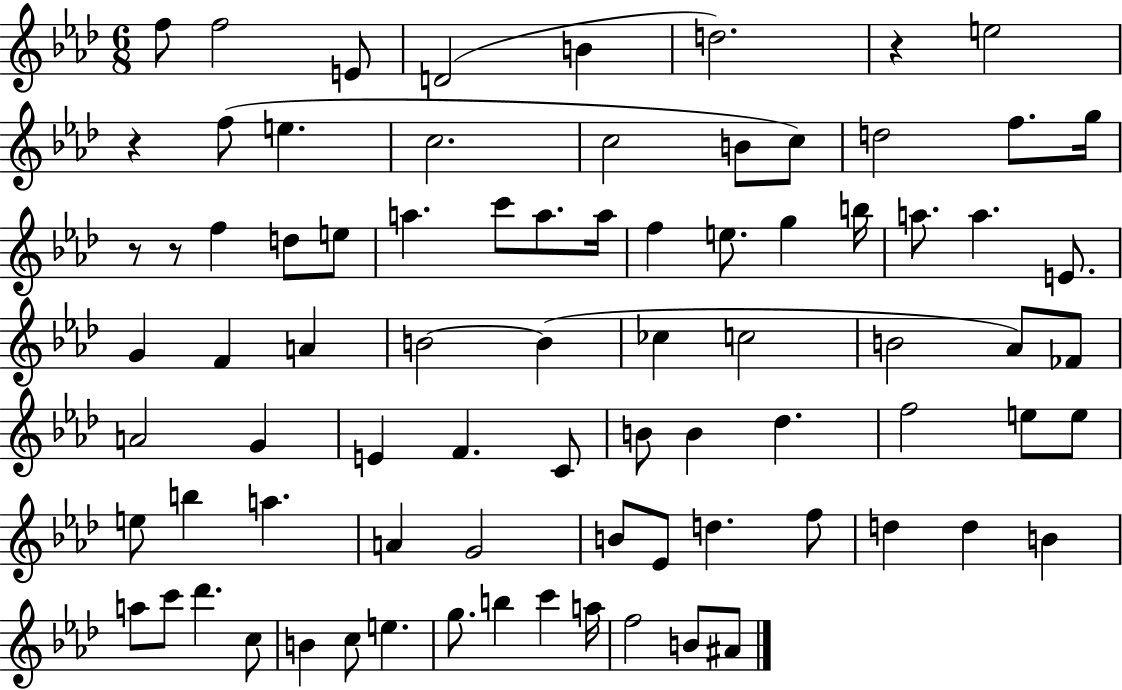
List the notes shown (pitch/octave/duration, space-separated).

F5/e F5/h E4/e D4/h B4/q D5/h. R/q E5/h R/q F5/e E5/q. C5/h. C5/h B4/e C5/e D5/h F5/e. G5/s R/e R/e F5/q D5/e E5/e A5/q. C6/e A5/e. A5/s F5/q E5/e. G5/q B5/s A5/e. A5/q. E4/e. G4/q F4/q A4/q B4/h B4/q Cb5/q C5/h B4/h Ab4/e Fb4/e A4/h G4/q E4/q F4/q. C4/e B4/e B4/q Db5/q. F5/h E5/e E5/e E5/e B5/q A5/q. A4/q G4/h B4/e Eb4/e D5/q. F5/e D5/q D5/q B4/q A5/e C6/e Db6/q. C5/e B4/q C5/e E5/q. G5/e. B5/q C6/q A5/s F5/h B4/e A#4/e